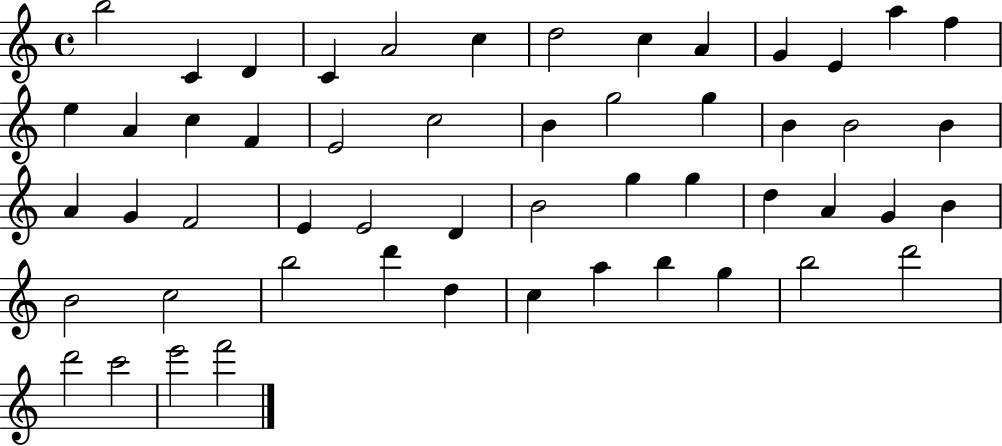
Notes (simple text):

B5/h C4/q D4/q C4/q A4/h C5/q D5/h C5/q A4/q G4/q E4/q A5/q F5/q E5/q A4/q C5/q F4/q E4/h C5/h B4/q G5/h G5/q B4/q B4/h B4/q A4/q G4/q F4/h E4/q E4/h D4/q B4/h G5/q G5/q D5/q A4/q G4/q B4/q B4/h C5/h B5/h D6/q D5/q C5/q A5/q B5/q G5/q B5/h D6/h D6/h C6/h E6/h F6/h